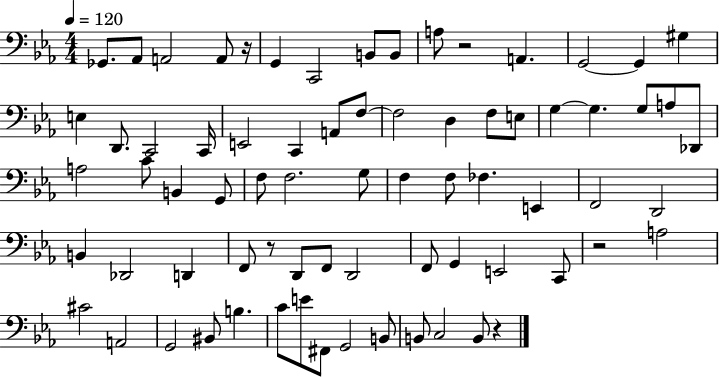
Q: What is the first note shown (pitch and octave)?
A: Gb2